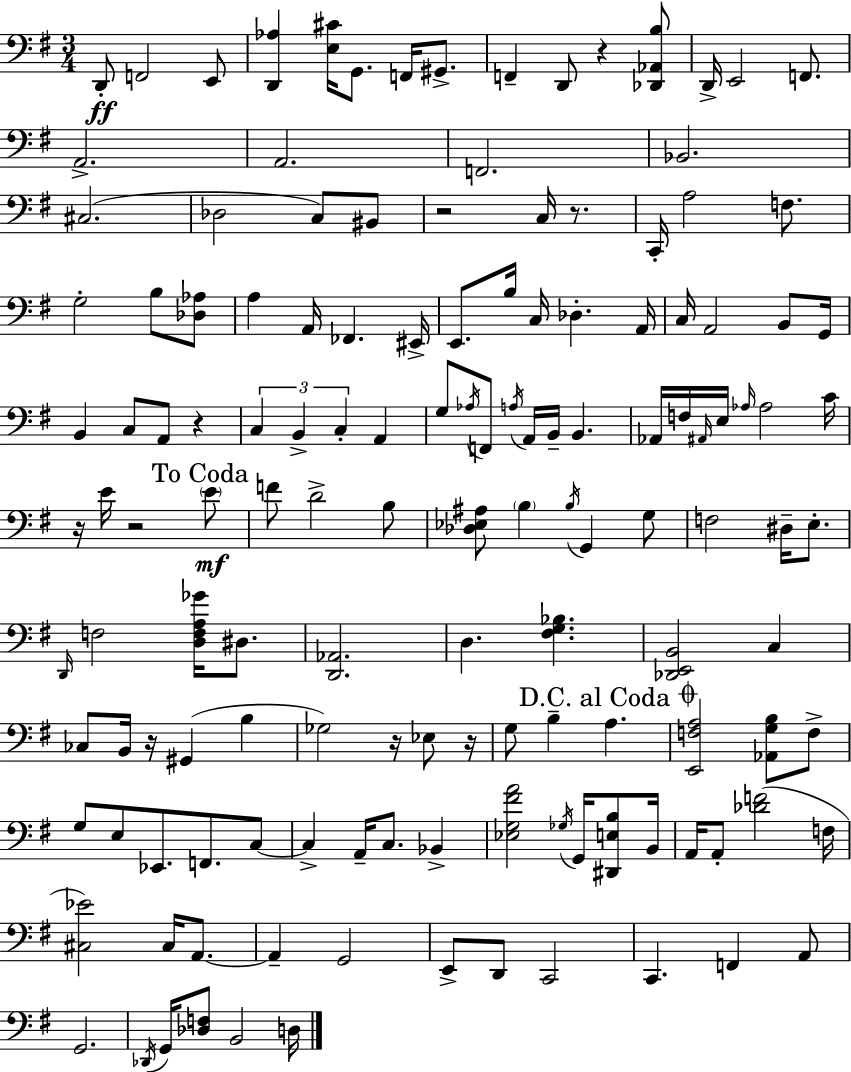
D2/e F2/h E2/e [D2,Ab3]/q [E3,C#4]/s G2/e. F2/s G#2/e. F2/q D2/e R/q [Db2,Ab2,B3]/e D2/s E2/h F2/e. A2/h. A2/h. F2/h. Bb2/h. C#3/h. Db3/h C3/e B#2/e R/h C3/s R/e. C2/s A3/h F3/e. G3/h B3/e [Db3,Ab3]/e A3/q A2/s Fb2/q. E#2/s E2/e. B3/s C3/s Db3/q. A2/s C3/s A2/h B2/e G2/s B2/q C3/e A2/e R/q 3(C3/q B2/q C3/q) A2/q G3/e {Ab3/s} F2/e {A3/s} A2/s B2/s B2/q. Ab2/s F3/s {A#2/s} E3/s {Ab3/s} Ab3/h C4/s R/s E4/s R/h E4/e F4/e D4/h B3/e [Db3,Eb3,A#3]/e B3/q {B3/s} G2/q G3/e F3/h D#3/s E3/e. {D2/s} F3/h [D3,F3,A3,Gb4]/s D#3/e. [D2,Ab2]/h. D3/q. [F#3,G3,Bb3]/q. [Db2,E2,B2]/h C3/q Cb3/e B2/s R/s G#2/q B3/q Gb3/h R/s Eb3/e R/s G3/e B3/q A3/q. [E2,F3,A3]/h [Ab2,G3,B3]/e F3/e G3/e E3/e Eb2/e. F2/e. C3/e C3/q A2/s C3/e. Bb2/q [Eb3,G3,F#4,A4]/h {Gb3/s} G2/s [D#2,E3,B3]/e B2/s A2/s A2/e [Db4,F4]/h F3/s [C#3,Eb4]/h C#3/s A2/e. A2/q G2/h E2/e D2/e C2/h C2/q. F2/q A2/e G2/h. {Db2/s} G2/s [Db3,F3]/e B2/h D3/s